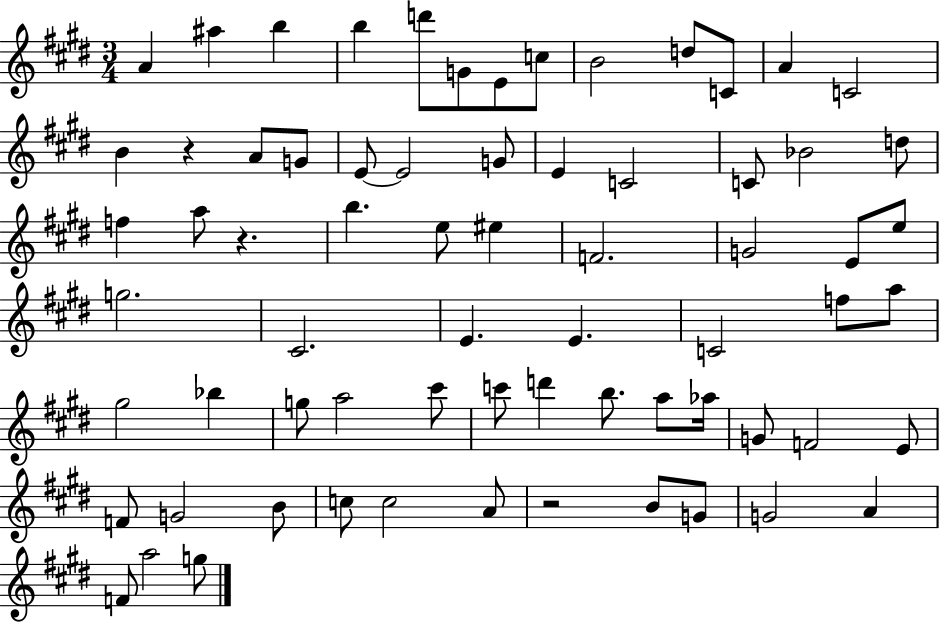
{
  \clef treble
  \numericTimeSignature
  \time 3/4
  \key e \major
  a'4 ais''4 b''4 | b''4 d'''8 g'8 e'8 c''8 | b'2 d''8 c'8 | a'4 c'2 | \break b'4 r4 a'8 g'8 | e'8~ e'2 g'8 | e'4 c'2 | c'8 bes'2 d''8 | \break f''4 a''8 r4. | b''4. e''8 eis''4 | f'2. | g'2 e'8 e''8 | \break g''2. | cis'2. | e'4. e'4. | c'2 f''8 a''8 | \break gis''2 bes''4 | g''8 a''2 cis'''8 | c'''8 d'''4 b''8. a''8 aes''16 | g'8 f'2 e'8 | \break f'8 g'2 b'8 | c''8 c''2 a'8 | r2 b'8 g'8 | g'2 a'4 | \break f'8 a''2 g''8 | \bar "|."
}